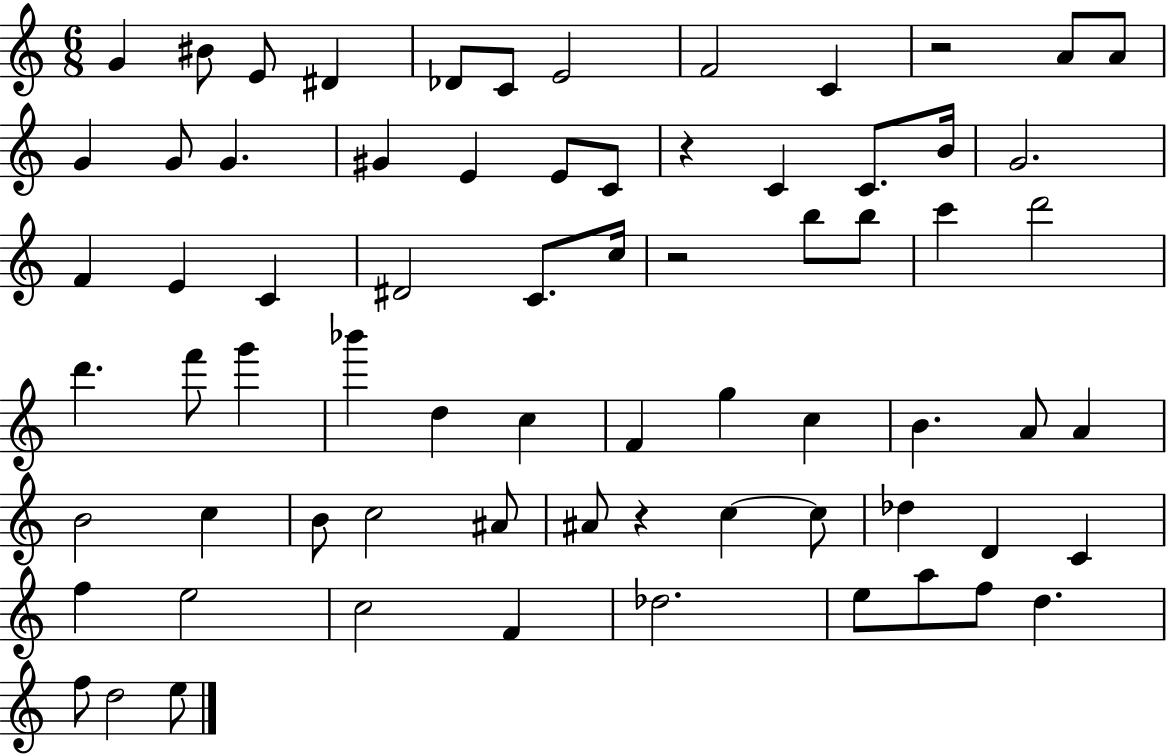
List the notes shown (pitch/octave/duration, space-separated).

G4/q B#4/e E4/e D#4/q Db4/e C4/e E4/h F4/h C4/q R/h A4/e A4/e G4/q G4/e G4/q. G#4/q E4/q E4/e C4/e R/q C4/q C4/e. B4/s G4/h. F4/q E4/q C4/q D#4/h C4/e. C5/s R/h B5/e B5/e C6/q D6/h D6/q. F6/e G6/q Bb6/q D5/q C5/q F4/q G5/q C5/q B4/q. A4/e A4/q B4/h C5/q B4/e C5/h A#4/e A#4/e R/q C5/q C5/e Db5/q D4/q C4/q F5/q E5/h C5/h F4/q Db5/h. E5/e A5/e F5/e D5/q. F5/e D5/h E5/e